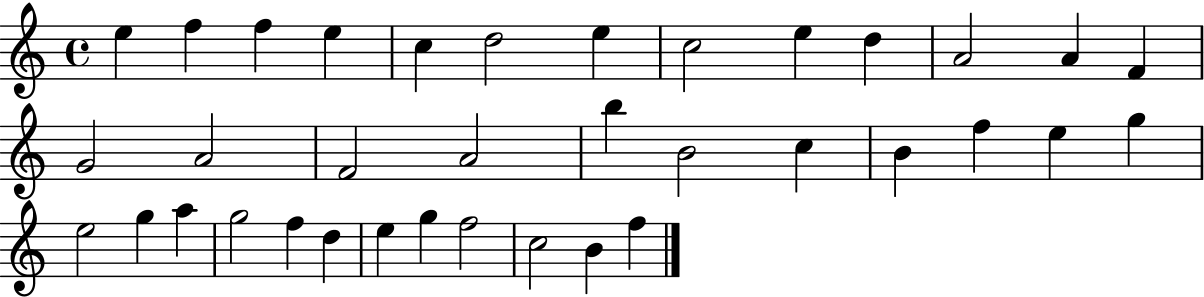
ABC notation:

X:1
T:
M:C
L:1/8
K:C
e2 f2 f2 e2 | c2 d4 e2 | c4 e2 d2 | A4 A2 F2 |
G4 A4 | F4 A4 | b2 B4 c2 | B2 f2 e2 g2 |
e4 g2 a2 | g4 f2 d2 | e2 g2 f4 | c4 B2 f2 |]